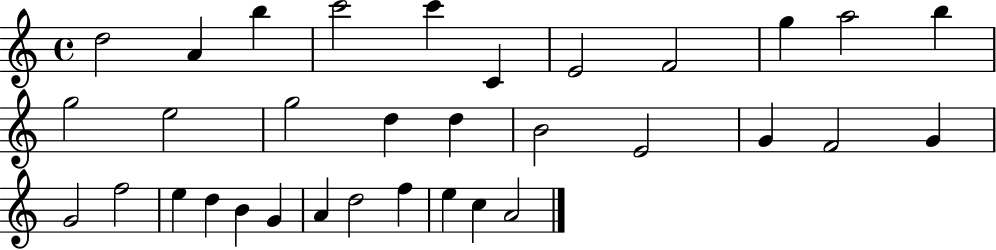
D5/h A4/q B5/q C6/h C6/q C4/q E4/h F4/h G5/q A5/h B5/q G5/h E5/h G5/h D5/q D5/q B4/h E4/h G4/q F4/h G4/q G4/h F5/h E5/q D5/q B4/q G4/q A4/q D5/h F5/q E5/q C5/q A4/h